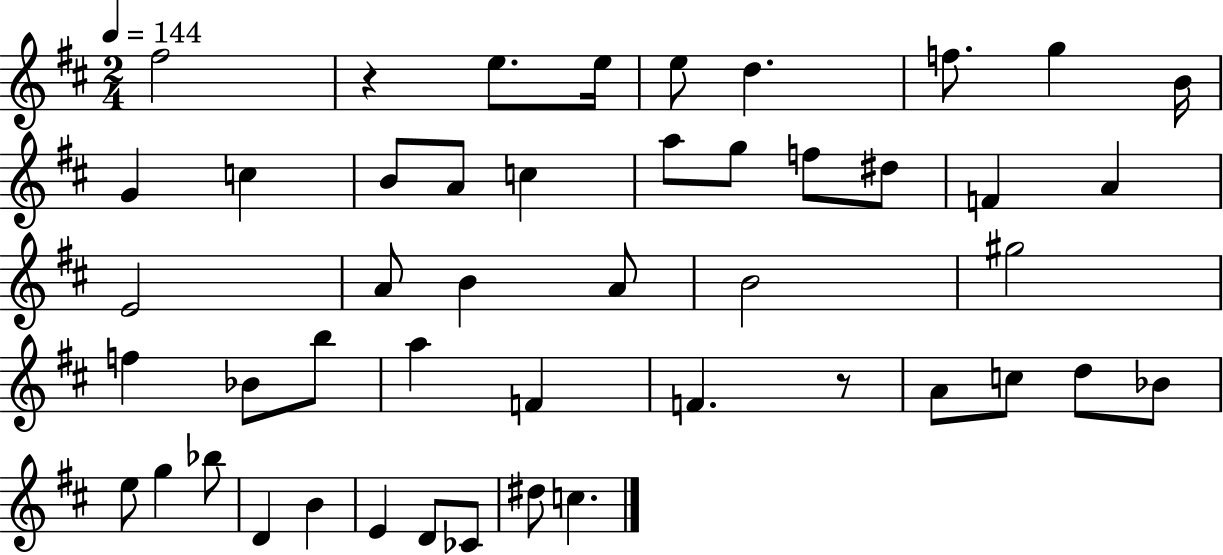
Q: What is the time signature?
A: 2/4